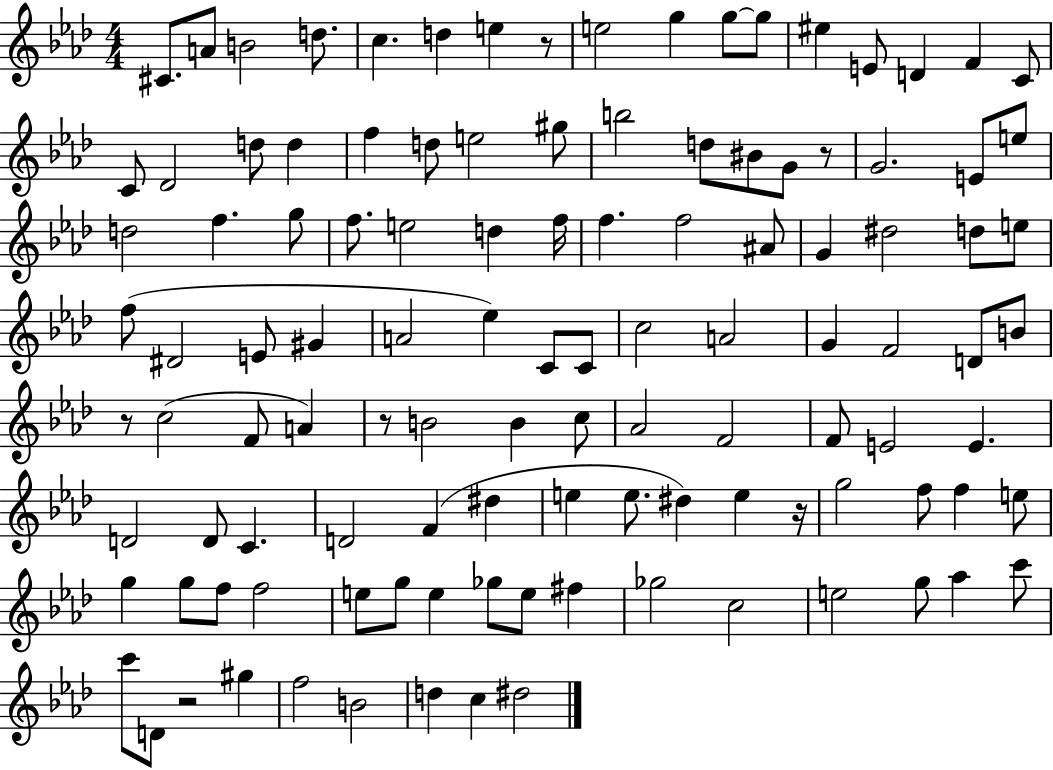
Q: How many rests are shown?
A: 6